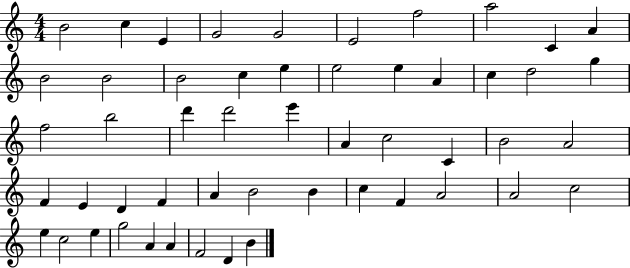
{
  \clef treble
  \numericTimeSignature
  \time 4/4
  \key c \major
  b'2 c''4 e'4 | g'2 g'2 | e'2 f''2 | a''2 c'4 a'4 | \break b'2 b'2 | b'2 c''4 e''4 | e''2 e''4 a'4 | c''4 d''2 g''4 | \break f''2 b''2 | d'''4 d'''2 e'''4 | a'4 c''2 c'4 | b'2 a'2 | \break f'4 e'4 d'4 f'4 | a'4 b'2 b'4 | c''4 f'4 a'2 | a'2 c''2 | \break e''4 c''2 e''4 | g''2 a'4 a'4 | f'2 d'4 b'4 | \bar "|."
}